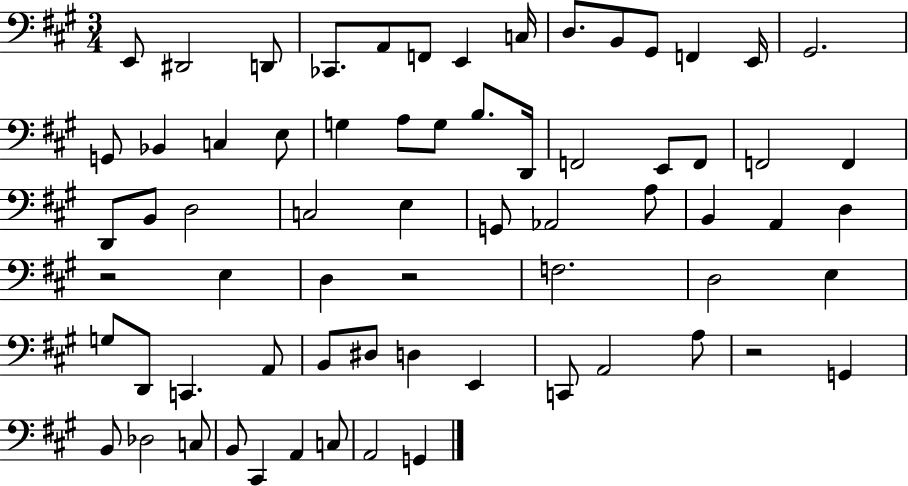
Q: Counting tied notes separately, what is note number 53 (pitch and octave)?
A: C2